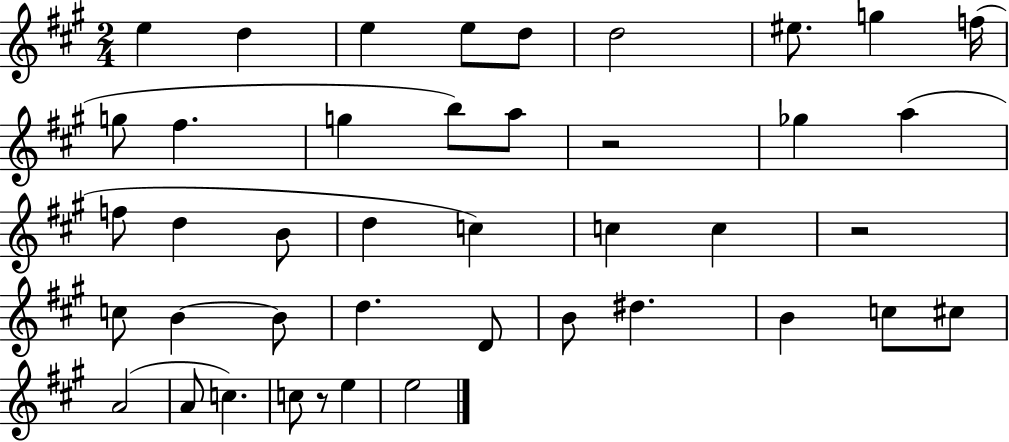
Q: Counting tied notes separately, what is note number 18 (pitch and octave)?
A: D5